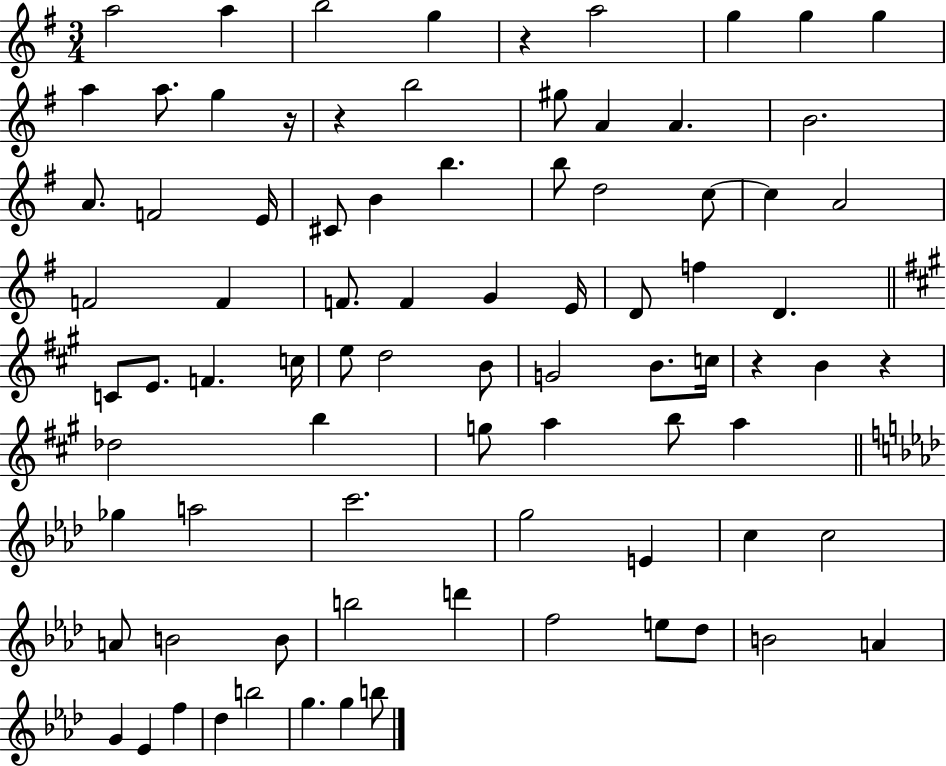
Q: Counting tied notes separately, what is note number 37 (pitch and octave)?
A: C4